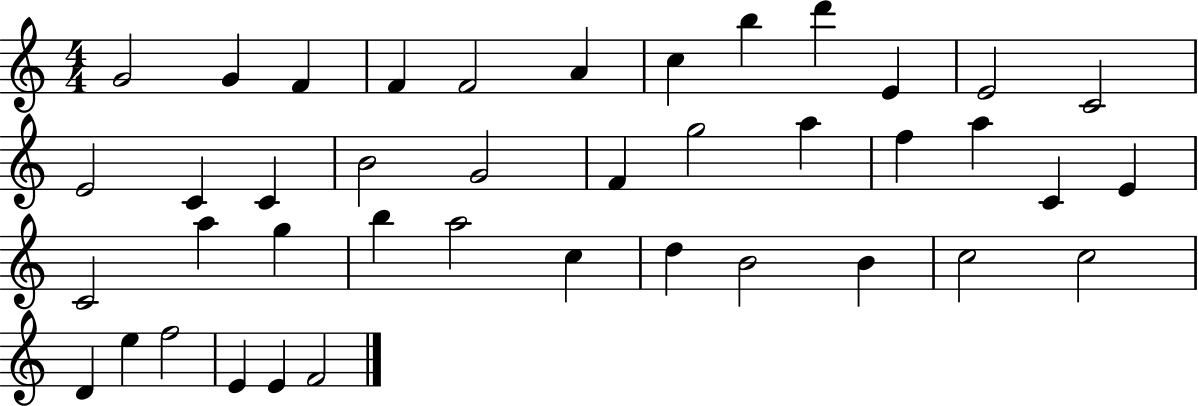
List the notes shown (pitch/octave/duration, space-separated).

G4/h G4/q F4/q F4/q F4/h A4/q C5/q B5/q D6/q E4/q E4/h C4/h E4/h C4/q C4/q B4/h G4/h F4/q G5/h A5/q F5/q A5/q C4/q E4/q C4/h A5/q G5/q B5/q A5/h C5/q D5/q B4/h B4/q C5/h C5/h D4/q E5/q F5/h E4/q E4/q F4/h